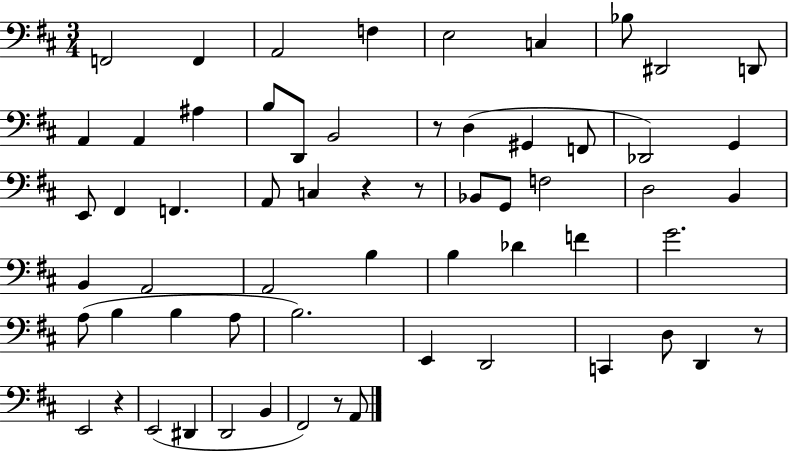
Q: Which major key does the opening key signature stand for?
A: D major